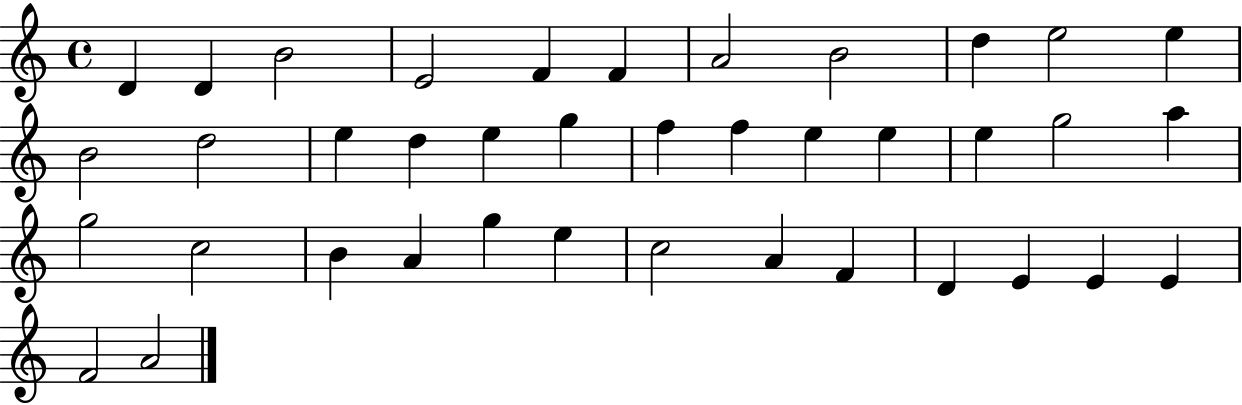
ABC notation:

X:1
T:
M:C
L:1/8
K:C
D2 D2 B4 | E4 F2 F2 | A4 B4 | d2 e4 e2 |
B4 d4 | e2 d2 e2 g2 | f2 f2 e2 e2 | e2 g4 a2 |
g4 c4 | B2 A2 g2 e2 | c4 A2 F2 | D2 E2 E2 E2 |
F4 A4 |]